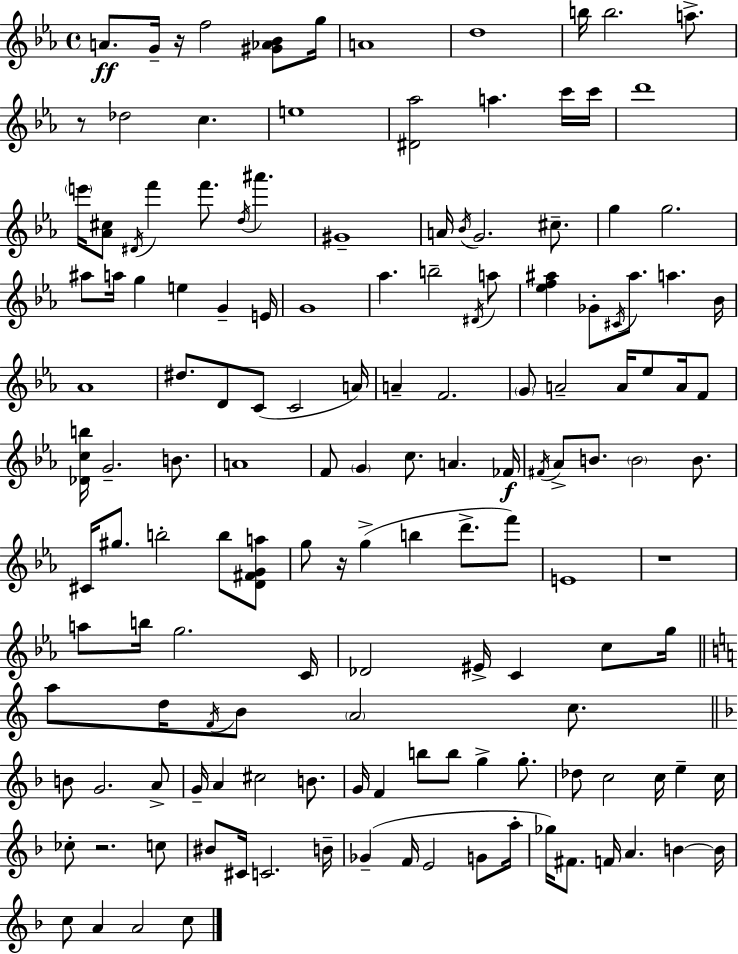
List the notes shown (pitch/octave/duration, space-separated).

A4/e. G4/s R/s F5/h [G#4,Ab4,Bb4]/e G5/s A4/w D5/w B5/s B5/h. A5/e. R/e Db5/h C5/q. E5/w [D#4,Ab5]/h A5/q. C6/s C6/s D6/w E6/s [Ab4,C#5]/e {D#4/s} F6/q F6/e. {D5/s} A#6/q. G#4/w A4/s {Bb4/s} G4/h. C#5/e. G5/q G5/h. A#5/e A5/s G5/q E5/q G4/q E4/s G4/w Ab5/q. B5/h {D#4/s} A5/e [Eb5,F5,A#5]/q Gb4/e {C#4/s} A#5/e. A5/q. Bb4/s Ab4/w D#5/e. D4/e C4/e C4/h A4/s A4/q F4/h. G4/e A4/h A4/s Eb5/e A4/s F4/e [Db4,C5,B5]/s G4/h. B4/e. A4/w F4/e G4/q C5/e. A4/q. Fb4/s {F#4/s} Ab4/e B4/e. B4/h B4/e. C#4/s G#5/e. B5/h B5/e [D4,F#4,G4,A5]/e G5/e R/s G5/q B5/q D6/e. F6/e E4/w R/w A5/e B5/s G5/h. C4/s Db4/h E#4/s C4/q C5/e G5/s A5/e D5/s {F4/s} B4/e A4/h C5/e. B4/e G4/h. A4/e G4/s A4/q C#5/h B4/e. G4/s F4/q B5/e B5/e G5/q G5/e. Db5/e C5/h C5/s E5/q C5/s Cb5/e R/h. C5/e B#4/e C#4/s C4/h. B4/s Gb4/q F4/s E4/h G4/e A5/s Gb5/s F#4/e. F4/s A4/q. B4/q B4/s C5/e A4/q A4/h C5/e